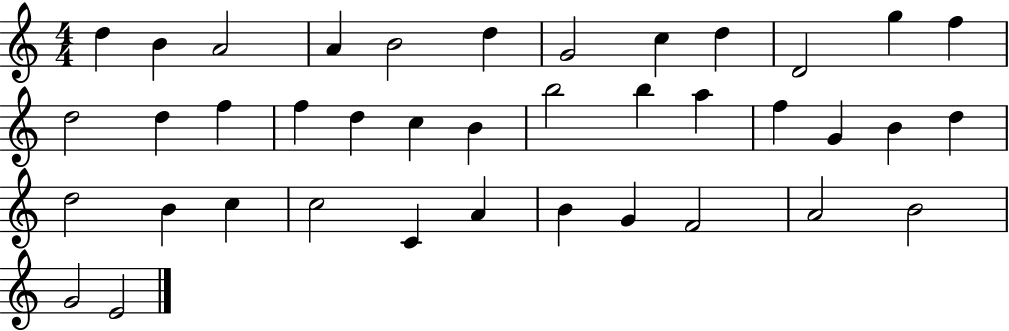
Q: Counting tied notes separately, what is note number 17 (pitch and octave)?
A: D5